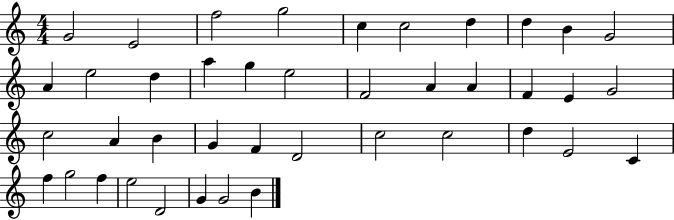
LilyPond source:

{
  \clef treble
  \numericTimeSignature
  \time 4/4
  \key c \major
  g'2 e'2 | f''2 g''2 | c''4 c''2 d''4 | d''4 b'4 g'2 | \break a'4 e''2 d''4 | a''4 g''4 e''2 | f'2 a'4 a'4 | f'4 e'4 g'2 | \break c''2 a'4 b'4 | g'4 f'4 d'2 | c''2 c''2 | d''4 e'2 c'4 | \break f''4 g''2 f''4 | e''2 d'2 | g'4 g'2 b'4 | \bar "|."
}